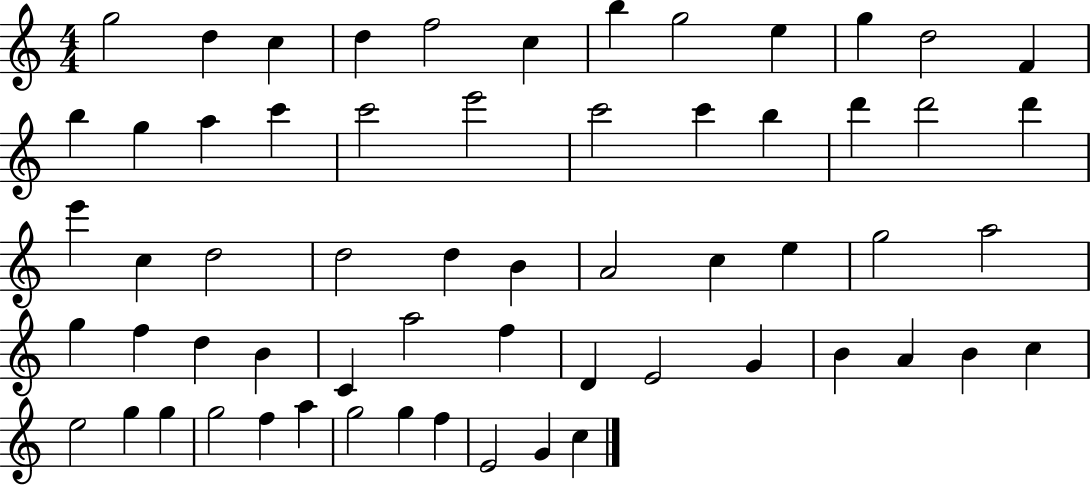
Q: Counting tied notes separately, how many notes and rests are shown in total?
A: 61